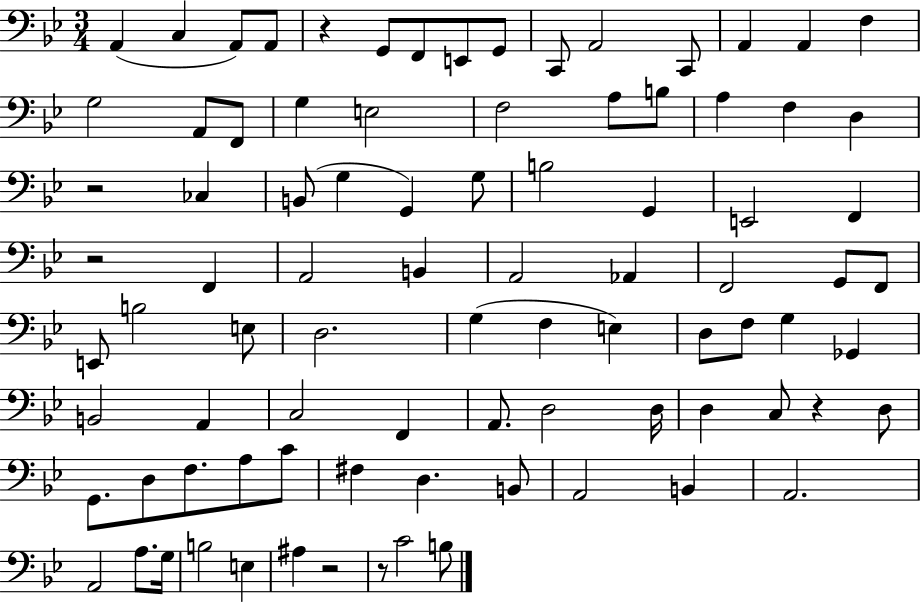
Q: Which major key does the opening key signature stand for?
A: Bb major